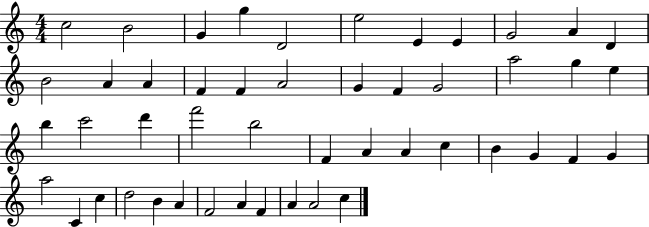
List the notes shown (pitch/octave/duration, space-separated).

C5/h B4/h G4/q G5/q D4/h E5/h E4/q E4/q G4/h A4/q D4/q B4/h A4/q A4/q F4/q F4/q A4/h G4/q F4/q G4/h A5/h G5/q E5/q B5/q C6/h D6/q F6/h B5/h F4/q A4/q A4/q C5/q B4/q G4/q F4/q G4/q A5/h C4/q C5/q D5/h B4/q A4/q F4/h A4/q F4/q A4/q A4/h C5/q